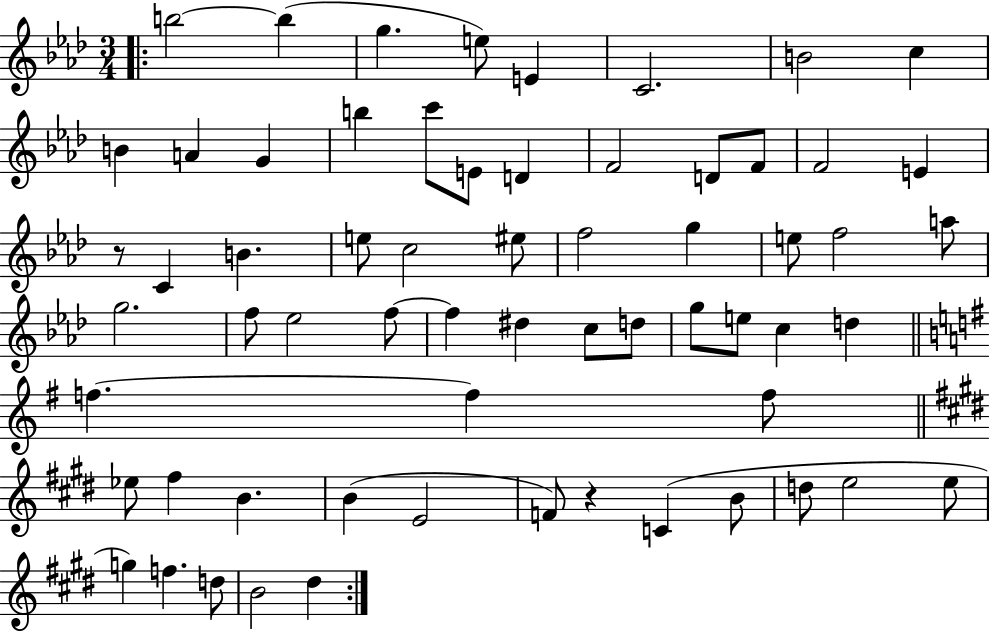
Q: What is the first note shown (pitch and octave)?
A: B5